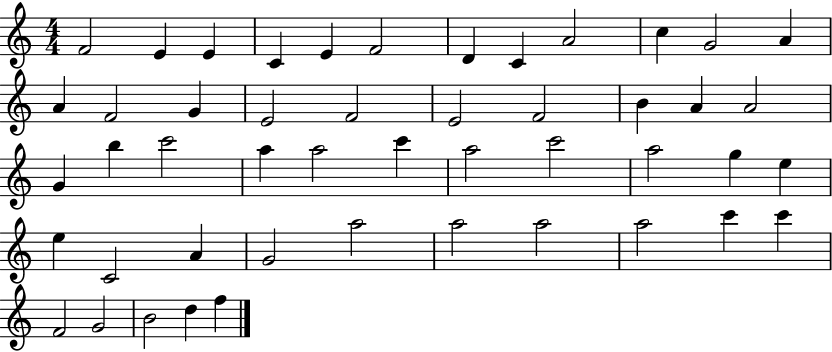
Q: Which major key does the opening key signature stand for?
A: C major